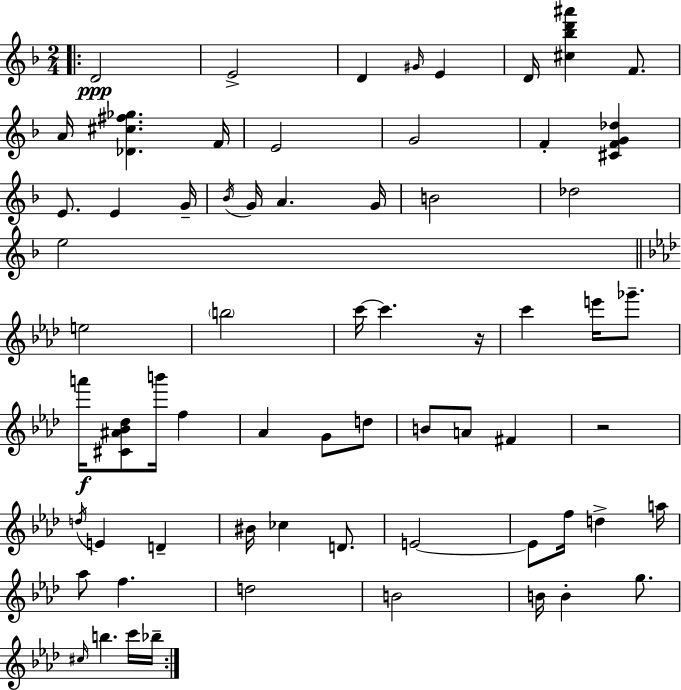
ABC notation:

X:1
T:
M:2/4
L:1/8
K:F
|: !ppp!D4 | !accent!E4 | D2 {^G/2} E2 | D/2 [^cbd'^a']2 F3/2 |
A/2 [_D^c^f_g]3 =F/2 | E4 | G4 | .F2 [^CFG_d]2 |
E3/2 E2 !tenuto!G/2 | {/B/2} G/2 A3 G/2 | =B4 | _d4 |
e4 ||
K:Ab
=e4 | =b4 | c'/2- c'3 z/2 | c'2 =e'/2 !tenuto!_g'3/2 |
!f!=a'/2 [^C^ABd] =b'/2 f2 | A2 G =d | =B =A ^F2 | z4 |
{/=d/2} =E2 !tenuto!=D2 | ^B/2 _c2 =D3/2 | =E4- | =E f/2 !accent!=d2 =a/2 |
a f3 | =d4 | =B4 | =B/2 .=B2 g3/2 |
{^c/2} =b3 =c'/2 !tenuto!_b/2 :|